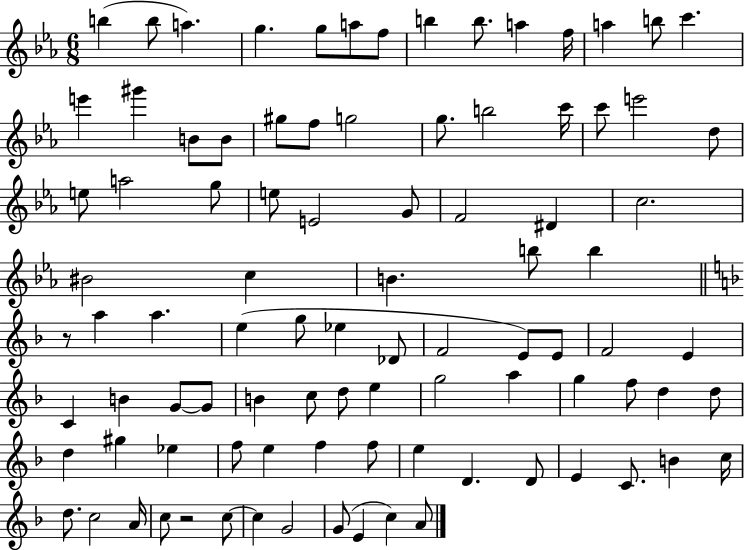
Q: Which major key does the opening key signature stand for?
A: Eb major